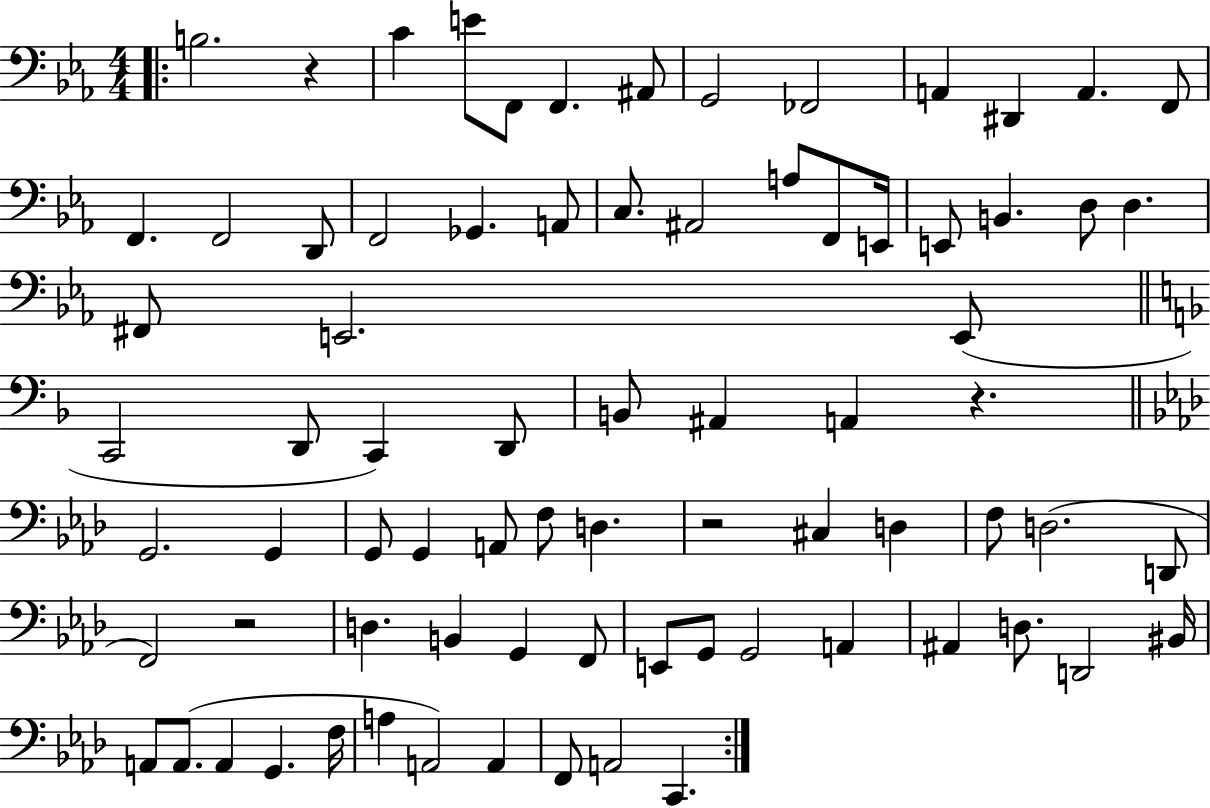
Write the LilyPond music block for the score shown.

{
  \clef bass
  \numericTimeSignature
  \time 4/4
  \key ees \major
  \repeat volta 2 { \bar ".|:" b2. r4 | c'4 e'8 f,8 f,4. ais,8 | g,2 fes,2 | a,4 dis,4 a,4. f,8 | \break f,4. f,2 d,8 | f,2 ges,4. a,8 | c8. ais,2 a8 f,8 e,16 | e,8 b,4. d8 d4. | \break fis,8 e,2. e,8( | \bar "||" \break \key d \minor c,2 d,8 c,4) d,8 | b,8 ais,4 a,4 r4. | \bar "||" \break \key aes \major g,2. g,4 | g,8 g,4 a,8 f8 d4. | r2 cis4 d4 | f8 d2.( d,8 | \break f,2) r2 | d4. b,4 g,4 f,8 | e,8 g,8 g,2 a,4 | ais,4 d8. d,2 bis,16 | \break a,8 a,8.( a,4 g,4. f16 | a4 a,2) a,4 | f,8 a,2 c,4. | }
}